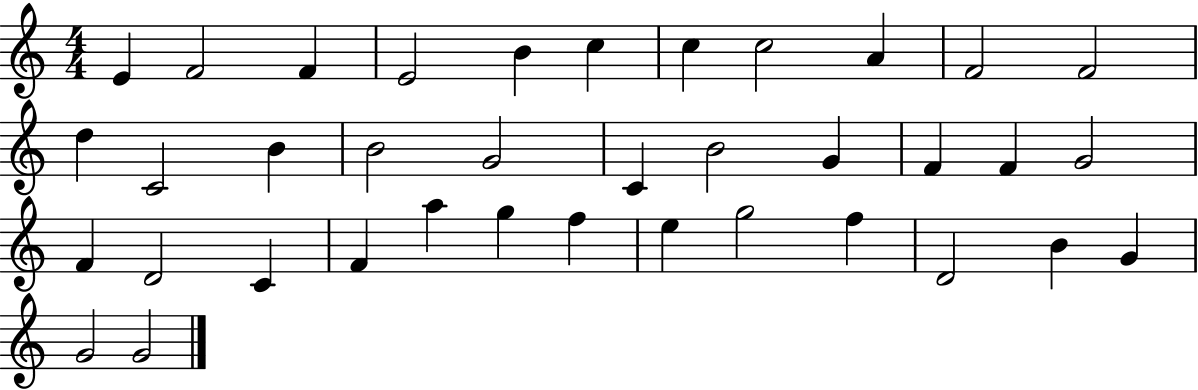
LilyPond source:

{
  \clef treble
  \numericTimeSignature
  \time 4/4
  \key c \major
  e'4 f'2 f'4 | e'2 b'4 c''4 | c''4 c''2 a'4 | f'2 f'2 | \break d''4 c'2 b'4 | b'2 g'2 | c'4 b'2 g'4 | f'4 f'4 g'2 | \break f'4 d'2 c'4 | f'4 a''4 g''4 f''4 | e''4 g''2 f''4 | d'2 b'4 g'4 | \break g'2 g'2 | \bar "|."
}